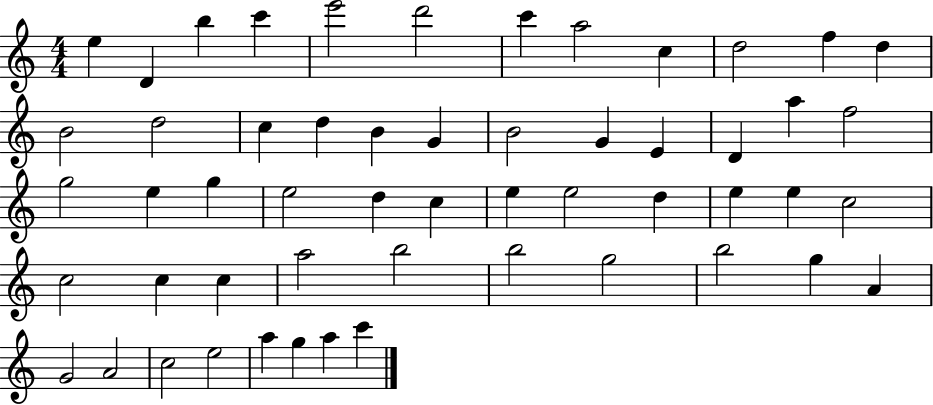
{
  \clef treble
  \numericTimeSignature
  \time 4/4
  \key c \major
  e''4 d'4 b''4 c'''4 | e'''2 d'''2 | c'''4 a''2 c''4 | d''2 f''4 d''4 | \break b'2 d''2 | c''4 d''4 b'4 g'4 | b'2 g'4 e'4 | d'4 a''4 f''2 | \break g''2 e''4 g''4 | e''2 d''4 c''4 | e''4 e''2 d''4 | e''4 e''4 c''2 | \break c''2 c''4 c''4 | a''2 b''2 | b''2 g''2 | b''2 g''4 a'4 | \break g'2 a'2 | c''2 e''2 | a''4 g''4 a''4 c'''4 | \bar "|."
}